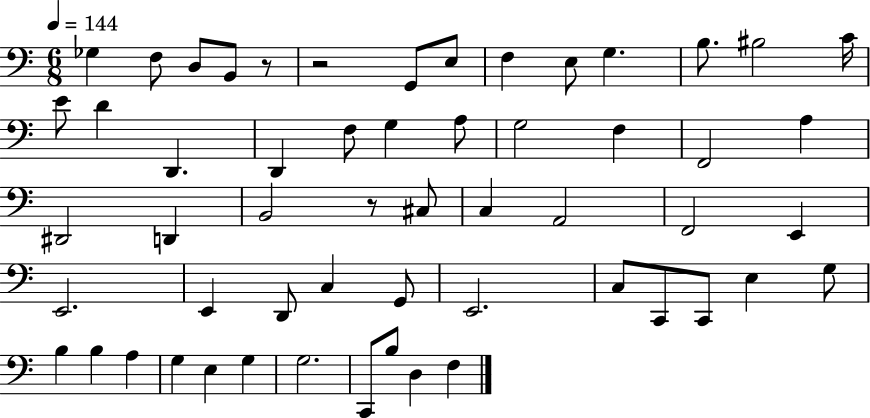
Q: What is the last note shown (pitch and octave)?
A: F3